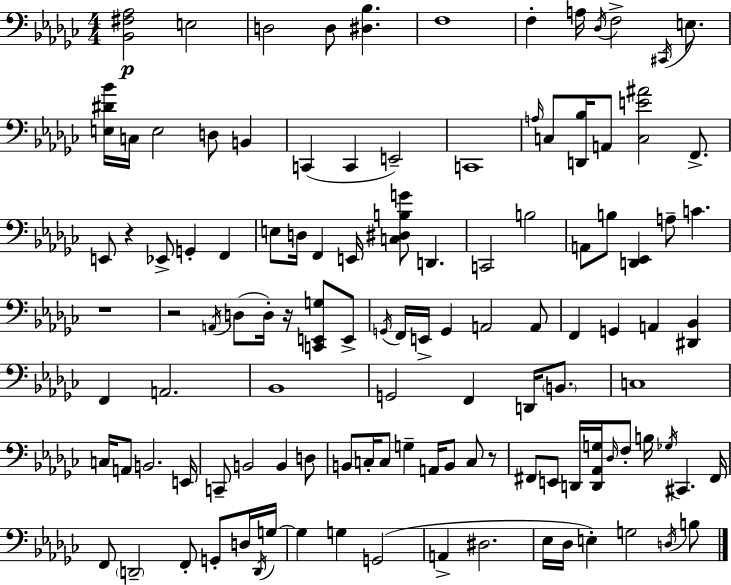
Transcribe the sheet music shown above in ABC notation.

X:1
T:
M:4/4
L:1/8
K:Ebm clef=bass
!p![B,,^F,A,]4 =E,4 | =D,4 =D, [^D,B,]3 | F,8 | .F,2 =A,/2 {/D,/2} !accent!F,4 {/^C,,/2} =E,3/2 |
[=E,^DB]/2 =C,/2 =E,4 =D, =B,,2 | (=C,,2 =C,,2 !tenuto!=E,,4) | =C,,8 | {=A,/2} =C, [=D,,B,]/2 =A,, [=C,=E^A]4 !accent!F,,3/2 |
=E,, z2 !accent!_E,, .=G,,2 F,,2 | =E, =D,/2 F,,2 =E,,/2 [=C,^D,=B,=G] =D,,3 | =C,,4 =B,4 | =A,, =B, [=D,,E,,]2 !tenuto!=A, =C3 |
z8 | z4 {/=A,,/2} (=D, .=D,/2) z/2 [=C,,=E,,=G,] !accent!=E,, | {/=G,,/2} F,,/2 !accent!=E,,/2 =G,,2 =A,,4 =A,, | F,,2 =G,,2 =A,,2 [^D,,B,,]2 |
F,,2 =A,,6 | B,,8 | =G,,4 F,,2 =D,,/2 =B,,3/2 | =C,8 |
=C,/2 =A,, =B,,6 =E,,/2 | !tenuto!=C,, =B,,4 =B,,2 =D, | =B,, .=C,/2 =C, !tenuto!=G,2 =A,,/2 =B,, =C, z | ^F,, =E,, =D,,/2 [=D,,A,,=G,]/2 {_D,/2} .=F, =B,/2 {/_G,/2} ^C,,3 ^F,,/2 |
F,, !tenuto!=D,,4 .F,, .=G,, =D,/2 {/=D,,/2} =G,/2- | =G,2 =G,2 (=G,,4 | !accent!=A,,2 ^D,6 | E,/2 D,/2 .=E,2) =G,4 {/=D,/2} =B, |]